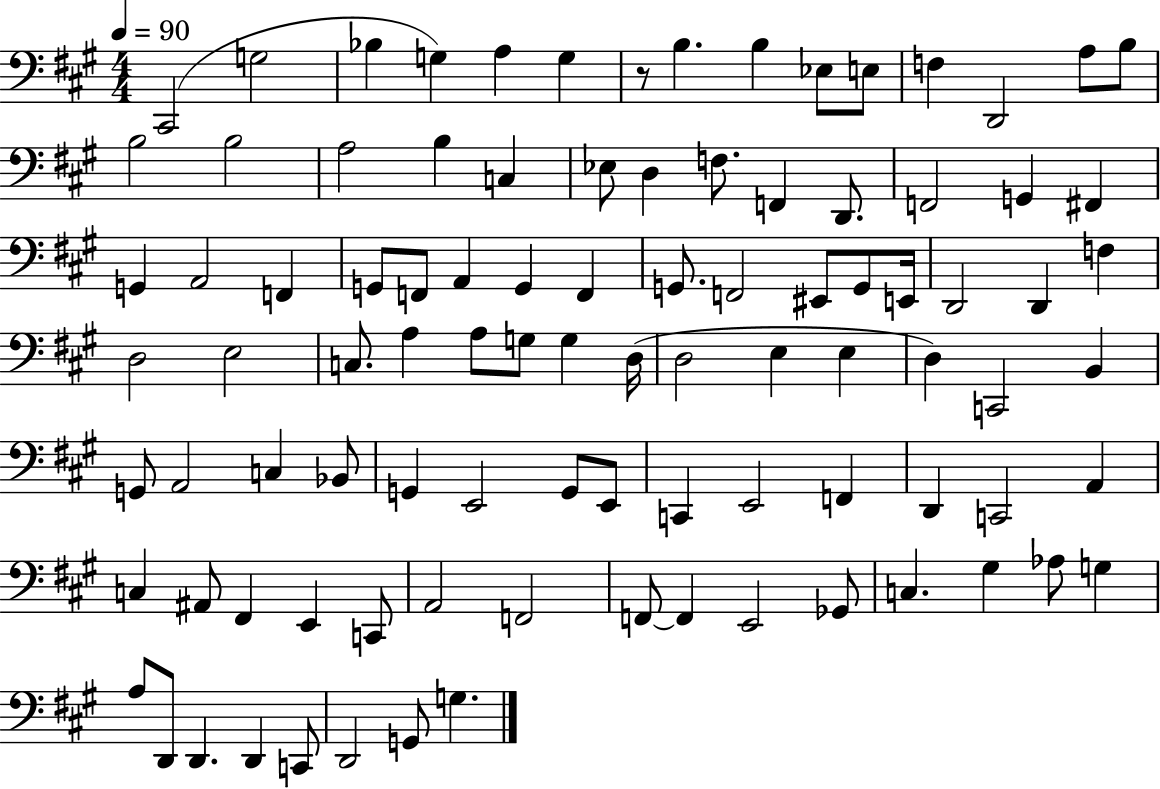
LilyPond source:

{
  \clef bass
  \numericTimeSignature
  \time 4/4
  \key a \major
  \tempo 4 = 90
  cis,2( g2 | bes4 g4) a4 g4 | r8 b4. b4 ees8 e8 | f4 d,2 a8 b8 | \break b2 b2 | a2 b4 c4 | ees8 d4 f8. f,4 d,8. | f,2 g,4 fis,4 | \break g,4 a,2 f,4 | g,8 f,8 a,4 g,4 f,4 | g,8. f,2 eis,8 g,8 e,16 | d,2 d,4 f4 | \break d2 e2 | c8. a4 a8 g8 g4 d16( | d2 e4 e4 | d4) c,2 b,4 | \break g,8 a,2 c4 bes,8 | g,4 e,2 g,8 e,8 | c,4 e,2 f,4 | d,4 c,2 a,4 | \break c4 ais,8 fis,4 e,4 c,8 | a,2 f,2 | f,8~ f,4 e,2 ges,8 | c4. gis4 aes8 g4 | \break a8 d,8 d,4. d,4 c,8 | d,2 g,8 g4. | \bar "|."
}